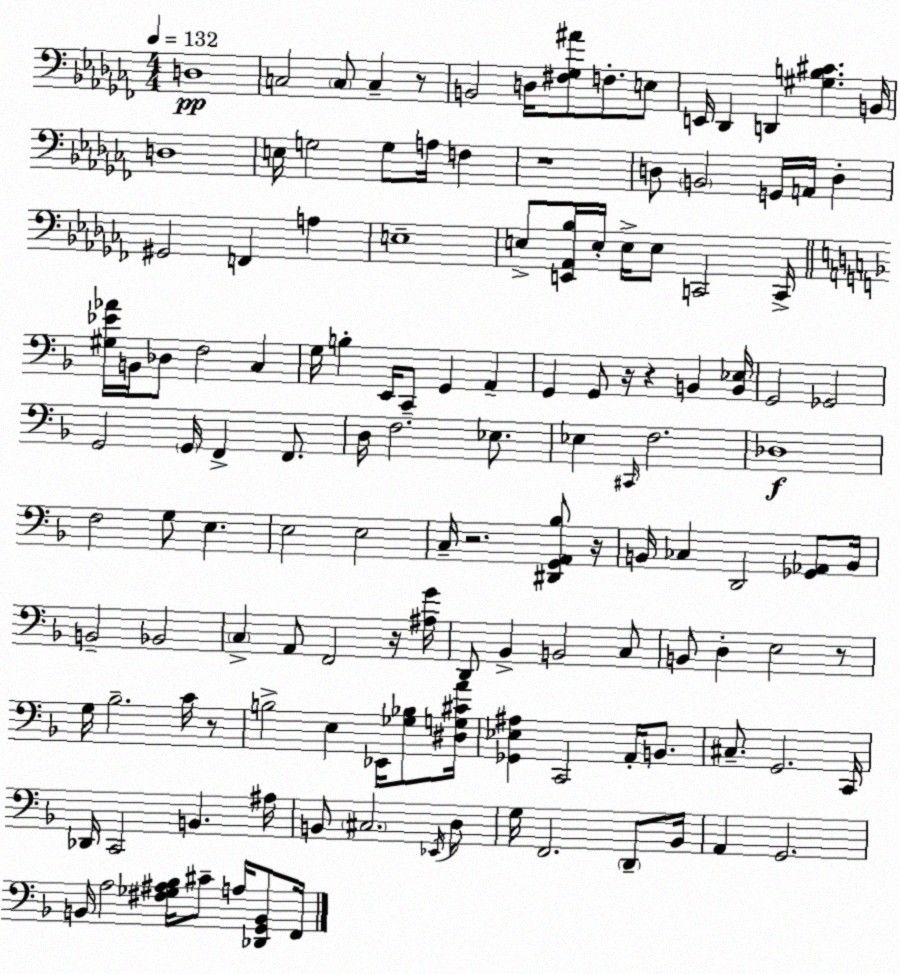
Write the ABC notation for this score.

X:1
T:
M:4/4
L:1/8
Q:1/4=132
K:Abm clef=bass
!pp!=D,8 | =C,4 =C, !tenuto!=C,2 z | =B,,4 =D,/2 [^F,G,^A] .=F,3/2 =E, | =E,,/2 D,,2 =D,,2 [^G,=B,^C]3 =B,,/2 |
=D,8 | =E,/2 =G,4 =G, =A,/2 =F,2 | z8 | =D, =B,,4 =G,,/2 =A,,/2 .=D,2 |
^G,,4 =F,,2 =A,2 | !tenuto!=E,8 | !accent!=E, [=E,,A,,B,]/2 .=E,/2 !accent!=E,/2 =E, =C,,4 !accent!=C,,/2 ||
K:Dm clef=bass
[^G,_E_A]/2 =B,,/2 _D, F,4 C,2 | G,/2 .=B,2 E,,/2 !tenuto!C,, G,,2 !tenuto!A,,2 | G,,2 G,, z/2 z2 =B,,2 [=B,,_E,]/2 | G,,4 _G,,4 |
G,,4 G,,/2 !accent!F,,2 F,,3/2 | D,/2 F,6 _E,3/2 | _E,2 {^C,,/2} F,6 | !f!_D,8 |
F,4 G, E,3 | E,4 E,4 | !tenuto!C,/2 z6 [^D,,G,,A,,B,] z/2 | =B,,/2 _C,2 D,,4 [_G,,_A,,] =B,,/2 |
!tenuto!=B,,4 _B,,4 | !accent!C,2 A,, F,,4 z/2 [^A,G]/2 | D,, !accent!B,,2 =B,,4 C, | =B,, .D,2 E,4 z |
G,/2 !tenuto!B,6 C/2 z | !accent!=B,4 E,2 _E,,/2 [_G,_B,] [^D,=G,^CA]/2 | [_G,,_E,^A,]2 C,,4 .=A,,/2 =B,,3/2 | !tenuto!^C,3/2 G,,6 =C,,/2 |
_D,,/2 C,,4 =B,,3 ^A,/2 | =B,, ^C,6 {/_E,,/2} D, | G,/2 F,,6 !tenuto!D,, B,,/2 | A,,2 G,,6 |
=B,,/2 A,4 [^F,_G,^A,_B,]/2 !tenuto!^C =A,/2 [_D,,=G,,=B,,] =F,,/2 |]